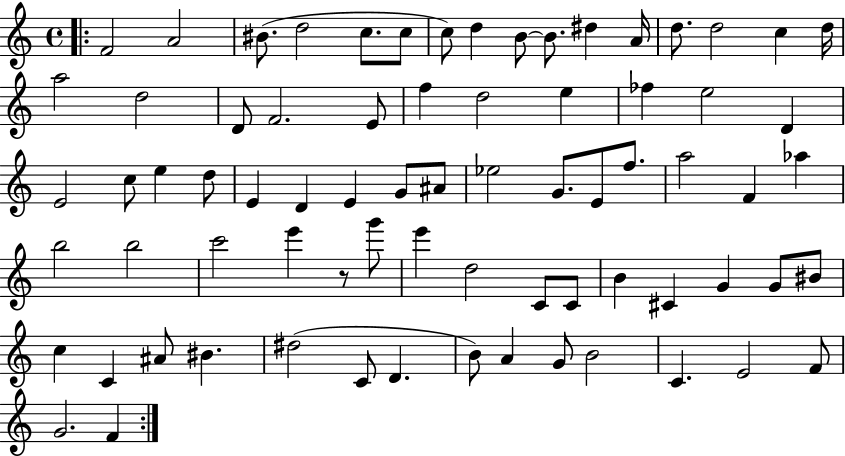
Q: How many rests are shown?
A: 1